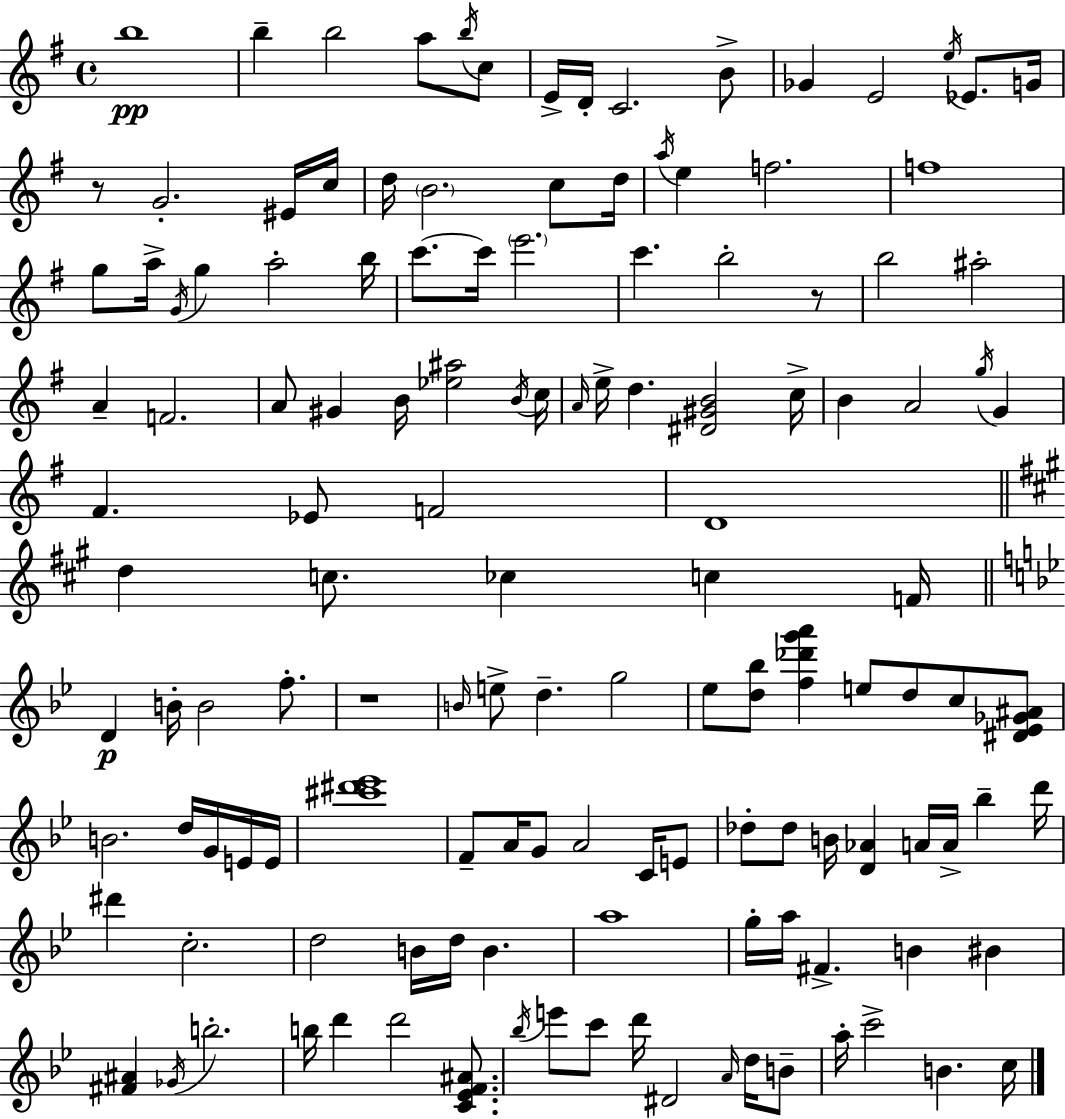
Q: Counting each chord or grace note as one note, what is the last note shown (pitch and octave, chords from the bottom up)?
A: C5